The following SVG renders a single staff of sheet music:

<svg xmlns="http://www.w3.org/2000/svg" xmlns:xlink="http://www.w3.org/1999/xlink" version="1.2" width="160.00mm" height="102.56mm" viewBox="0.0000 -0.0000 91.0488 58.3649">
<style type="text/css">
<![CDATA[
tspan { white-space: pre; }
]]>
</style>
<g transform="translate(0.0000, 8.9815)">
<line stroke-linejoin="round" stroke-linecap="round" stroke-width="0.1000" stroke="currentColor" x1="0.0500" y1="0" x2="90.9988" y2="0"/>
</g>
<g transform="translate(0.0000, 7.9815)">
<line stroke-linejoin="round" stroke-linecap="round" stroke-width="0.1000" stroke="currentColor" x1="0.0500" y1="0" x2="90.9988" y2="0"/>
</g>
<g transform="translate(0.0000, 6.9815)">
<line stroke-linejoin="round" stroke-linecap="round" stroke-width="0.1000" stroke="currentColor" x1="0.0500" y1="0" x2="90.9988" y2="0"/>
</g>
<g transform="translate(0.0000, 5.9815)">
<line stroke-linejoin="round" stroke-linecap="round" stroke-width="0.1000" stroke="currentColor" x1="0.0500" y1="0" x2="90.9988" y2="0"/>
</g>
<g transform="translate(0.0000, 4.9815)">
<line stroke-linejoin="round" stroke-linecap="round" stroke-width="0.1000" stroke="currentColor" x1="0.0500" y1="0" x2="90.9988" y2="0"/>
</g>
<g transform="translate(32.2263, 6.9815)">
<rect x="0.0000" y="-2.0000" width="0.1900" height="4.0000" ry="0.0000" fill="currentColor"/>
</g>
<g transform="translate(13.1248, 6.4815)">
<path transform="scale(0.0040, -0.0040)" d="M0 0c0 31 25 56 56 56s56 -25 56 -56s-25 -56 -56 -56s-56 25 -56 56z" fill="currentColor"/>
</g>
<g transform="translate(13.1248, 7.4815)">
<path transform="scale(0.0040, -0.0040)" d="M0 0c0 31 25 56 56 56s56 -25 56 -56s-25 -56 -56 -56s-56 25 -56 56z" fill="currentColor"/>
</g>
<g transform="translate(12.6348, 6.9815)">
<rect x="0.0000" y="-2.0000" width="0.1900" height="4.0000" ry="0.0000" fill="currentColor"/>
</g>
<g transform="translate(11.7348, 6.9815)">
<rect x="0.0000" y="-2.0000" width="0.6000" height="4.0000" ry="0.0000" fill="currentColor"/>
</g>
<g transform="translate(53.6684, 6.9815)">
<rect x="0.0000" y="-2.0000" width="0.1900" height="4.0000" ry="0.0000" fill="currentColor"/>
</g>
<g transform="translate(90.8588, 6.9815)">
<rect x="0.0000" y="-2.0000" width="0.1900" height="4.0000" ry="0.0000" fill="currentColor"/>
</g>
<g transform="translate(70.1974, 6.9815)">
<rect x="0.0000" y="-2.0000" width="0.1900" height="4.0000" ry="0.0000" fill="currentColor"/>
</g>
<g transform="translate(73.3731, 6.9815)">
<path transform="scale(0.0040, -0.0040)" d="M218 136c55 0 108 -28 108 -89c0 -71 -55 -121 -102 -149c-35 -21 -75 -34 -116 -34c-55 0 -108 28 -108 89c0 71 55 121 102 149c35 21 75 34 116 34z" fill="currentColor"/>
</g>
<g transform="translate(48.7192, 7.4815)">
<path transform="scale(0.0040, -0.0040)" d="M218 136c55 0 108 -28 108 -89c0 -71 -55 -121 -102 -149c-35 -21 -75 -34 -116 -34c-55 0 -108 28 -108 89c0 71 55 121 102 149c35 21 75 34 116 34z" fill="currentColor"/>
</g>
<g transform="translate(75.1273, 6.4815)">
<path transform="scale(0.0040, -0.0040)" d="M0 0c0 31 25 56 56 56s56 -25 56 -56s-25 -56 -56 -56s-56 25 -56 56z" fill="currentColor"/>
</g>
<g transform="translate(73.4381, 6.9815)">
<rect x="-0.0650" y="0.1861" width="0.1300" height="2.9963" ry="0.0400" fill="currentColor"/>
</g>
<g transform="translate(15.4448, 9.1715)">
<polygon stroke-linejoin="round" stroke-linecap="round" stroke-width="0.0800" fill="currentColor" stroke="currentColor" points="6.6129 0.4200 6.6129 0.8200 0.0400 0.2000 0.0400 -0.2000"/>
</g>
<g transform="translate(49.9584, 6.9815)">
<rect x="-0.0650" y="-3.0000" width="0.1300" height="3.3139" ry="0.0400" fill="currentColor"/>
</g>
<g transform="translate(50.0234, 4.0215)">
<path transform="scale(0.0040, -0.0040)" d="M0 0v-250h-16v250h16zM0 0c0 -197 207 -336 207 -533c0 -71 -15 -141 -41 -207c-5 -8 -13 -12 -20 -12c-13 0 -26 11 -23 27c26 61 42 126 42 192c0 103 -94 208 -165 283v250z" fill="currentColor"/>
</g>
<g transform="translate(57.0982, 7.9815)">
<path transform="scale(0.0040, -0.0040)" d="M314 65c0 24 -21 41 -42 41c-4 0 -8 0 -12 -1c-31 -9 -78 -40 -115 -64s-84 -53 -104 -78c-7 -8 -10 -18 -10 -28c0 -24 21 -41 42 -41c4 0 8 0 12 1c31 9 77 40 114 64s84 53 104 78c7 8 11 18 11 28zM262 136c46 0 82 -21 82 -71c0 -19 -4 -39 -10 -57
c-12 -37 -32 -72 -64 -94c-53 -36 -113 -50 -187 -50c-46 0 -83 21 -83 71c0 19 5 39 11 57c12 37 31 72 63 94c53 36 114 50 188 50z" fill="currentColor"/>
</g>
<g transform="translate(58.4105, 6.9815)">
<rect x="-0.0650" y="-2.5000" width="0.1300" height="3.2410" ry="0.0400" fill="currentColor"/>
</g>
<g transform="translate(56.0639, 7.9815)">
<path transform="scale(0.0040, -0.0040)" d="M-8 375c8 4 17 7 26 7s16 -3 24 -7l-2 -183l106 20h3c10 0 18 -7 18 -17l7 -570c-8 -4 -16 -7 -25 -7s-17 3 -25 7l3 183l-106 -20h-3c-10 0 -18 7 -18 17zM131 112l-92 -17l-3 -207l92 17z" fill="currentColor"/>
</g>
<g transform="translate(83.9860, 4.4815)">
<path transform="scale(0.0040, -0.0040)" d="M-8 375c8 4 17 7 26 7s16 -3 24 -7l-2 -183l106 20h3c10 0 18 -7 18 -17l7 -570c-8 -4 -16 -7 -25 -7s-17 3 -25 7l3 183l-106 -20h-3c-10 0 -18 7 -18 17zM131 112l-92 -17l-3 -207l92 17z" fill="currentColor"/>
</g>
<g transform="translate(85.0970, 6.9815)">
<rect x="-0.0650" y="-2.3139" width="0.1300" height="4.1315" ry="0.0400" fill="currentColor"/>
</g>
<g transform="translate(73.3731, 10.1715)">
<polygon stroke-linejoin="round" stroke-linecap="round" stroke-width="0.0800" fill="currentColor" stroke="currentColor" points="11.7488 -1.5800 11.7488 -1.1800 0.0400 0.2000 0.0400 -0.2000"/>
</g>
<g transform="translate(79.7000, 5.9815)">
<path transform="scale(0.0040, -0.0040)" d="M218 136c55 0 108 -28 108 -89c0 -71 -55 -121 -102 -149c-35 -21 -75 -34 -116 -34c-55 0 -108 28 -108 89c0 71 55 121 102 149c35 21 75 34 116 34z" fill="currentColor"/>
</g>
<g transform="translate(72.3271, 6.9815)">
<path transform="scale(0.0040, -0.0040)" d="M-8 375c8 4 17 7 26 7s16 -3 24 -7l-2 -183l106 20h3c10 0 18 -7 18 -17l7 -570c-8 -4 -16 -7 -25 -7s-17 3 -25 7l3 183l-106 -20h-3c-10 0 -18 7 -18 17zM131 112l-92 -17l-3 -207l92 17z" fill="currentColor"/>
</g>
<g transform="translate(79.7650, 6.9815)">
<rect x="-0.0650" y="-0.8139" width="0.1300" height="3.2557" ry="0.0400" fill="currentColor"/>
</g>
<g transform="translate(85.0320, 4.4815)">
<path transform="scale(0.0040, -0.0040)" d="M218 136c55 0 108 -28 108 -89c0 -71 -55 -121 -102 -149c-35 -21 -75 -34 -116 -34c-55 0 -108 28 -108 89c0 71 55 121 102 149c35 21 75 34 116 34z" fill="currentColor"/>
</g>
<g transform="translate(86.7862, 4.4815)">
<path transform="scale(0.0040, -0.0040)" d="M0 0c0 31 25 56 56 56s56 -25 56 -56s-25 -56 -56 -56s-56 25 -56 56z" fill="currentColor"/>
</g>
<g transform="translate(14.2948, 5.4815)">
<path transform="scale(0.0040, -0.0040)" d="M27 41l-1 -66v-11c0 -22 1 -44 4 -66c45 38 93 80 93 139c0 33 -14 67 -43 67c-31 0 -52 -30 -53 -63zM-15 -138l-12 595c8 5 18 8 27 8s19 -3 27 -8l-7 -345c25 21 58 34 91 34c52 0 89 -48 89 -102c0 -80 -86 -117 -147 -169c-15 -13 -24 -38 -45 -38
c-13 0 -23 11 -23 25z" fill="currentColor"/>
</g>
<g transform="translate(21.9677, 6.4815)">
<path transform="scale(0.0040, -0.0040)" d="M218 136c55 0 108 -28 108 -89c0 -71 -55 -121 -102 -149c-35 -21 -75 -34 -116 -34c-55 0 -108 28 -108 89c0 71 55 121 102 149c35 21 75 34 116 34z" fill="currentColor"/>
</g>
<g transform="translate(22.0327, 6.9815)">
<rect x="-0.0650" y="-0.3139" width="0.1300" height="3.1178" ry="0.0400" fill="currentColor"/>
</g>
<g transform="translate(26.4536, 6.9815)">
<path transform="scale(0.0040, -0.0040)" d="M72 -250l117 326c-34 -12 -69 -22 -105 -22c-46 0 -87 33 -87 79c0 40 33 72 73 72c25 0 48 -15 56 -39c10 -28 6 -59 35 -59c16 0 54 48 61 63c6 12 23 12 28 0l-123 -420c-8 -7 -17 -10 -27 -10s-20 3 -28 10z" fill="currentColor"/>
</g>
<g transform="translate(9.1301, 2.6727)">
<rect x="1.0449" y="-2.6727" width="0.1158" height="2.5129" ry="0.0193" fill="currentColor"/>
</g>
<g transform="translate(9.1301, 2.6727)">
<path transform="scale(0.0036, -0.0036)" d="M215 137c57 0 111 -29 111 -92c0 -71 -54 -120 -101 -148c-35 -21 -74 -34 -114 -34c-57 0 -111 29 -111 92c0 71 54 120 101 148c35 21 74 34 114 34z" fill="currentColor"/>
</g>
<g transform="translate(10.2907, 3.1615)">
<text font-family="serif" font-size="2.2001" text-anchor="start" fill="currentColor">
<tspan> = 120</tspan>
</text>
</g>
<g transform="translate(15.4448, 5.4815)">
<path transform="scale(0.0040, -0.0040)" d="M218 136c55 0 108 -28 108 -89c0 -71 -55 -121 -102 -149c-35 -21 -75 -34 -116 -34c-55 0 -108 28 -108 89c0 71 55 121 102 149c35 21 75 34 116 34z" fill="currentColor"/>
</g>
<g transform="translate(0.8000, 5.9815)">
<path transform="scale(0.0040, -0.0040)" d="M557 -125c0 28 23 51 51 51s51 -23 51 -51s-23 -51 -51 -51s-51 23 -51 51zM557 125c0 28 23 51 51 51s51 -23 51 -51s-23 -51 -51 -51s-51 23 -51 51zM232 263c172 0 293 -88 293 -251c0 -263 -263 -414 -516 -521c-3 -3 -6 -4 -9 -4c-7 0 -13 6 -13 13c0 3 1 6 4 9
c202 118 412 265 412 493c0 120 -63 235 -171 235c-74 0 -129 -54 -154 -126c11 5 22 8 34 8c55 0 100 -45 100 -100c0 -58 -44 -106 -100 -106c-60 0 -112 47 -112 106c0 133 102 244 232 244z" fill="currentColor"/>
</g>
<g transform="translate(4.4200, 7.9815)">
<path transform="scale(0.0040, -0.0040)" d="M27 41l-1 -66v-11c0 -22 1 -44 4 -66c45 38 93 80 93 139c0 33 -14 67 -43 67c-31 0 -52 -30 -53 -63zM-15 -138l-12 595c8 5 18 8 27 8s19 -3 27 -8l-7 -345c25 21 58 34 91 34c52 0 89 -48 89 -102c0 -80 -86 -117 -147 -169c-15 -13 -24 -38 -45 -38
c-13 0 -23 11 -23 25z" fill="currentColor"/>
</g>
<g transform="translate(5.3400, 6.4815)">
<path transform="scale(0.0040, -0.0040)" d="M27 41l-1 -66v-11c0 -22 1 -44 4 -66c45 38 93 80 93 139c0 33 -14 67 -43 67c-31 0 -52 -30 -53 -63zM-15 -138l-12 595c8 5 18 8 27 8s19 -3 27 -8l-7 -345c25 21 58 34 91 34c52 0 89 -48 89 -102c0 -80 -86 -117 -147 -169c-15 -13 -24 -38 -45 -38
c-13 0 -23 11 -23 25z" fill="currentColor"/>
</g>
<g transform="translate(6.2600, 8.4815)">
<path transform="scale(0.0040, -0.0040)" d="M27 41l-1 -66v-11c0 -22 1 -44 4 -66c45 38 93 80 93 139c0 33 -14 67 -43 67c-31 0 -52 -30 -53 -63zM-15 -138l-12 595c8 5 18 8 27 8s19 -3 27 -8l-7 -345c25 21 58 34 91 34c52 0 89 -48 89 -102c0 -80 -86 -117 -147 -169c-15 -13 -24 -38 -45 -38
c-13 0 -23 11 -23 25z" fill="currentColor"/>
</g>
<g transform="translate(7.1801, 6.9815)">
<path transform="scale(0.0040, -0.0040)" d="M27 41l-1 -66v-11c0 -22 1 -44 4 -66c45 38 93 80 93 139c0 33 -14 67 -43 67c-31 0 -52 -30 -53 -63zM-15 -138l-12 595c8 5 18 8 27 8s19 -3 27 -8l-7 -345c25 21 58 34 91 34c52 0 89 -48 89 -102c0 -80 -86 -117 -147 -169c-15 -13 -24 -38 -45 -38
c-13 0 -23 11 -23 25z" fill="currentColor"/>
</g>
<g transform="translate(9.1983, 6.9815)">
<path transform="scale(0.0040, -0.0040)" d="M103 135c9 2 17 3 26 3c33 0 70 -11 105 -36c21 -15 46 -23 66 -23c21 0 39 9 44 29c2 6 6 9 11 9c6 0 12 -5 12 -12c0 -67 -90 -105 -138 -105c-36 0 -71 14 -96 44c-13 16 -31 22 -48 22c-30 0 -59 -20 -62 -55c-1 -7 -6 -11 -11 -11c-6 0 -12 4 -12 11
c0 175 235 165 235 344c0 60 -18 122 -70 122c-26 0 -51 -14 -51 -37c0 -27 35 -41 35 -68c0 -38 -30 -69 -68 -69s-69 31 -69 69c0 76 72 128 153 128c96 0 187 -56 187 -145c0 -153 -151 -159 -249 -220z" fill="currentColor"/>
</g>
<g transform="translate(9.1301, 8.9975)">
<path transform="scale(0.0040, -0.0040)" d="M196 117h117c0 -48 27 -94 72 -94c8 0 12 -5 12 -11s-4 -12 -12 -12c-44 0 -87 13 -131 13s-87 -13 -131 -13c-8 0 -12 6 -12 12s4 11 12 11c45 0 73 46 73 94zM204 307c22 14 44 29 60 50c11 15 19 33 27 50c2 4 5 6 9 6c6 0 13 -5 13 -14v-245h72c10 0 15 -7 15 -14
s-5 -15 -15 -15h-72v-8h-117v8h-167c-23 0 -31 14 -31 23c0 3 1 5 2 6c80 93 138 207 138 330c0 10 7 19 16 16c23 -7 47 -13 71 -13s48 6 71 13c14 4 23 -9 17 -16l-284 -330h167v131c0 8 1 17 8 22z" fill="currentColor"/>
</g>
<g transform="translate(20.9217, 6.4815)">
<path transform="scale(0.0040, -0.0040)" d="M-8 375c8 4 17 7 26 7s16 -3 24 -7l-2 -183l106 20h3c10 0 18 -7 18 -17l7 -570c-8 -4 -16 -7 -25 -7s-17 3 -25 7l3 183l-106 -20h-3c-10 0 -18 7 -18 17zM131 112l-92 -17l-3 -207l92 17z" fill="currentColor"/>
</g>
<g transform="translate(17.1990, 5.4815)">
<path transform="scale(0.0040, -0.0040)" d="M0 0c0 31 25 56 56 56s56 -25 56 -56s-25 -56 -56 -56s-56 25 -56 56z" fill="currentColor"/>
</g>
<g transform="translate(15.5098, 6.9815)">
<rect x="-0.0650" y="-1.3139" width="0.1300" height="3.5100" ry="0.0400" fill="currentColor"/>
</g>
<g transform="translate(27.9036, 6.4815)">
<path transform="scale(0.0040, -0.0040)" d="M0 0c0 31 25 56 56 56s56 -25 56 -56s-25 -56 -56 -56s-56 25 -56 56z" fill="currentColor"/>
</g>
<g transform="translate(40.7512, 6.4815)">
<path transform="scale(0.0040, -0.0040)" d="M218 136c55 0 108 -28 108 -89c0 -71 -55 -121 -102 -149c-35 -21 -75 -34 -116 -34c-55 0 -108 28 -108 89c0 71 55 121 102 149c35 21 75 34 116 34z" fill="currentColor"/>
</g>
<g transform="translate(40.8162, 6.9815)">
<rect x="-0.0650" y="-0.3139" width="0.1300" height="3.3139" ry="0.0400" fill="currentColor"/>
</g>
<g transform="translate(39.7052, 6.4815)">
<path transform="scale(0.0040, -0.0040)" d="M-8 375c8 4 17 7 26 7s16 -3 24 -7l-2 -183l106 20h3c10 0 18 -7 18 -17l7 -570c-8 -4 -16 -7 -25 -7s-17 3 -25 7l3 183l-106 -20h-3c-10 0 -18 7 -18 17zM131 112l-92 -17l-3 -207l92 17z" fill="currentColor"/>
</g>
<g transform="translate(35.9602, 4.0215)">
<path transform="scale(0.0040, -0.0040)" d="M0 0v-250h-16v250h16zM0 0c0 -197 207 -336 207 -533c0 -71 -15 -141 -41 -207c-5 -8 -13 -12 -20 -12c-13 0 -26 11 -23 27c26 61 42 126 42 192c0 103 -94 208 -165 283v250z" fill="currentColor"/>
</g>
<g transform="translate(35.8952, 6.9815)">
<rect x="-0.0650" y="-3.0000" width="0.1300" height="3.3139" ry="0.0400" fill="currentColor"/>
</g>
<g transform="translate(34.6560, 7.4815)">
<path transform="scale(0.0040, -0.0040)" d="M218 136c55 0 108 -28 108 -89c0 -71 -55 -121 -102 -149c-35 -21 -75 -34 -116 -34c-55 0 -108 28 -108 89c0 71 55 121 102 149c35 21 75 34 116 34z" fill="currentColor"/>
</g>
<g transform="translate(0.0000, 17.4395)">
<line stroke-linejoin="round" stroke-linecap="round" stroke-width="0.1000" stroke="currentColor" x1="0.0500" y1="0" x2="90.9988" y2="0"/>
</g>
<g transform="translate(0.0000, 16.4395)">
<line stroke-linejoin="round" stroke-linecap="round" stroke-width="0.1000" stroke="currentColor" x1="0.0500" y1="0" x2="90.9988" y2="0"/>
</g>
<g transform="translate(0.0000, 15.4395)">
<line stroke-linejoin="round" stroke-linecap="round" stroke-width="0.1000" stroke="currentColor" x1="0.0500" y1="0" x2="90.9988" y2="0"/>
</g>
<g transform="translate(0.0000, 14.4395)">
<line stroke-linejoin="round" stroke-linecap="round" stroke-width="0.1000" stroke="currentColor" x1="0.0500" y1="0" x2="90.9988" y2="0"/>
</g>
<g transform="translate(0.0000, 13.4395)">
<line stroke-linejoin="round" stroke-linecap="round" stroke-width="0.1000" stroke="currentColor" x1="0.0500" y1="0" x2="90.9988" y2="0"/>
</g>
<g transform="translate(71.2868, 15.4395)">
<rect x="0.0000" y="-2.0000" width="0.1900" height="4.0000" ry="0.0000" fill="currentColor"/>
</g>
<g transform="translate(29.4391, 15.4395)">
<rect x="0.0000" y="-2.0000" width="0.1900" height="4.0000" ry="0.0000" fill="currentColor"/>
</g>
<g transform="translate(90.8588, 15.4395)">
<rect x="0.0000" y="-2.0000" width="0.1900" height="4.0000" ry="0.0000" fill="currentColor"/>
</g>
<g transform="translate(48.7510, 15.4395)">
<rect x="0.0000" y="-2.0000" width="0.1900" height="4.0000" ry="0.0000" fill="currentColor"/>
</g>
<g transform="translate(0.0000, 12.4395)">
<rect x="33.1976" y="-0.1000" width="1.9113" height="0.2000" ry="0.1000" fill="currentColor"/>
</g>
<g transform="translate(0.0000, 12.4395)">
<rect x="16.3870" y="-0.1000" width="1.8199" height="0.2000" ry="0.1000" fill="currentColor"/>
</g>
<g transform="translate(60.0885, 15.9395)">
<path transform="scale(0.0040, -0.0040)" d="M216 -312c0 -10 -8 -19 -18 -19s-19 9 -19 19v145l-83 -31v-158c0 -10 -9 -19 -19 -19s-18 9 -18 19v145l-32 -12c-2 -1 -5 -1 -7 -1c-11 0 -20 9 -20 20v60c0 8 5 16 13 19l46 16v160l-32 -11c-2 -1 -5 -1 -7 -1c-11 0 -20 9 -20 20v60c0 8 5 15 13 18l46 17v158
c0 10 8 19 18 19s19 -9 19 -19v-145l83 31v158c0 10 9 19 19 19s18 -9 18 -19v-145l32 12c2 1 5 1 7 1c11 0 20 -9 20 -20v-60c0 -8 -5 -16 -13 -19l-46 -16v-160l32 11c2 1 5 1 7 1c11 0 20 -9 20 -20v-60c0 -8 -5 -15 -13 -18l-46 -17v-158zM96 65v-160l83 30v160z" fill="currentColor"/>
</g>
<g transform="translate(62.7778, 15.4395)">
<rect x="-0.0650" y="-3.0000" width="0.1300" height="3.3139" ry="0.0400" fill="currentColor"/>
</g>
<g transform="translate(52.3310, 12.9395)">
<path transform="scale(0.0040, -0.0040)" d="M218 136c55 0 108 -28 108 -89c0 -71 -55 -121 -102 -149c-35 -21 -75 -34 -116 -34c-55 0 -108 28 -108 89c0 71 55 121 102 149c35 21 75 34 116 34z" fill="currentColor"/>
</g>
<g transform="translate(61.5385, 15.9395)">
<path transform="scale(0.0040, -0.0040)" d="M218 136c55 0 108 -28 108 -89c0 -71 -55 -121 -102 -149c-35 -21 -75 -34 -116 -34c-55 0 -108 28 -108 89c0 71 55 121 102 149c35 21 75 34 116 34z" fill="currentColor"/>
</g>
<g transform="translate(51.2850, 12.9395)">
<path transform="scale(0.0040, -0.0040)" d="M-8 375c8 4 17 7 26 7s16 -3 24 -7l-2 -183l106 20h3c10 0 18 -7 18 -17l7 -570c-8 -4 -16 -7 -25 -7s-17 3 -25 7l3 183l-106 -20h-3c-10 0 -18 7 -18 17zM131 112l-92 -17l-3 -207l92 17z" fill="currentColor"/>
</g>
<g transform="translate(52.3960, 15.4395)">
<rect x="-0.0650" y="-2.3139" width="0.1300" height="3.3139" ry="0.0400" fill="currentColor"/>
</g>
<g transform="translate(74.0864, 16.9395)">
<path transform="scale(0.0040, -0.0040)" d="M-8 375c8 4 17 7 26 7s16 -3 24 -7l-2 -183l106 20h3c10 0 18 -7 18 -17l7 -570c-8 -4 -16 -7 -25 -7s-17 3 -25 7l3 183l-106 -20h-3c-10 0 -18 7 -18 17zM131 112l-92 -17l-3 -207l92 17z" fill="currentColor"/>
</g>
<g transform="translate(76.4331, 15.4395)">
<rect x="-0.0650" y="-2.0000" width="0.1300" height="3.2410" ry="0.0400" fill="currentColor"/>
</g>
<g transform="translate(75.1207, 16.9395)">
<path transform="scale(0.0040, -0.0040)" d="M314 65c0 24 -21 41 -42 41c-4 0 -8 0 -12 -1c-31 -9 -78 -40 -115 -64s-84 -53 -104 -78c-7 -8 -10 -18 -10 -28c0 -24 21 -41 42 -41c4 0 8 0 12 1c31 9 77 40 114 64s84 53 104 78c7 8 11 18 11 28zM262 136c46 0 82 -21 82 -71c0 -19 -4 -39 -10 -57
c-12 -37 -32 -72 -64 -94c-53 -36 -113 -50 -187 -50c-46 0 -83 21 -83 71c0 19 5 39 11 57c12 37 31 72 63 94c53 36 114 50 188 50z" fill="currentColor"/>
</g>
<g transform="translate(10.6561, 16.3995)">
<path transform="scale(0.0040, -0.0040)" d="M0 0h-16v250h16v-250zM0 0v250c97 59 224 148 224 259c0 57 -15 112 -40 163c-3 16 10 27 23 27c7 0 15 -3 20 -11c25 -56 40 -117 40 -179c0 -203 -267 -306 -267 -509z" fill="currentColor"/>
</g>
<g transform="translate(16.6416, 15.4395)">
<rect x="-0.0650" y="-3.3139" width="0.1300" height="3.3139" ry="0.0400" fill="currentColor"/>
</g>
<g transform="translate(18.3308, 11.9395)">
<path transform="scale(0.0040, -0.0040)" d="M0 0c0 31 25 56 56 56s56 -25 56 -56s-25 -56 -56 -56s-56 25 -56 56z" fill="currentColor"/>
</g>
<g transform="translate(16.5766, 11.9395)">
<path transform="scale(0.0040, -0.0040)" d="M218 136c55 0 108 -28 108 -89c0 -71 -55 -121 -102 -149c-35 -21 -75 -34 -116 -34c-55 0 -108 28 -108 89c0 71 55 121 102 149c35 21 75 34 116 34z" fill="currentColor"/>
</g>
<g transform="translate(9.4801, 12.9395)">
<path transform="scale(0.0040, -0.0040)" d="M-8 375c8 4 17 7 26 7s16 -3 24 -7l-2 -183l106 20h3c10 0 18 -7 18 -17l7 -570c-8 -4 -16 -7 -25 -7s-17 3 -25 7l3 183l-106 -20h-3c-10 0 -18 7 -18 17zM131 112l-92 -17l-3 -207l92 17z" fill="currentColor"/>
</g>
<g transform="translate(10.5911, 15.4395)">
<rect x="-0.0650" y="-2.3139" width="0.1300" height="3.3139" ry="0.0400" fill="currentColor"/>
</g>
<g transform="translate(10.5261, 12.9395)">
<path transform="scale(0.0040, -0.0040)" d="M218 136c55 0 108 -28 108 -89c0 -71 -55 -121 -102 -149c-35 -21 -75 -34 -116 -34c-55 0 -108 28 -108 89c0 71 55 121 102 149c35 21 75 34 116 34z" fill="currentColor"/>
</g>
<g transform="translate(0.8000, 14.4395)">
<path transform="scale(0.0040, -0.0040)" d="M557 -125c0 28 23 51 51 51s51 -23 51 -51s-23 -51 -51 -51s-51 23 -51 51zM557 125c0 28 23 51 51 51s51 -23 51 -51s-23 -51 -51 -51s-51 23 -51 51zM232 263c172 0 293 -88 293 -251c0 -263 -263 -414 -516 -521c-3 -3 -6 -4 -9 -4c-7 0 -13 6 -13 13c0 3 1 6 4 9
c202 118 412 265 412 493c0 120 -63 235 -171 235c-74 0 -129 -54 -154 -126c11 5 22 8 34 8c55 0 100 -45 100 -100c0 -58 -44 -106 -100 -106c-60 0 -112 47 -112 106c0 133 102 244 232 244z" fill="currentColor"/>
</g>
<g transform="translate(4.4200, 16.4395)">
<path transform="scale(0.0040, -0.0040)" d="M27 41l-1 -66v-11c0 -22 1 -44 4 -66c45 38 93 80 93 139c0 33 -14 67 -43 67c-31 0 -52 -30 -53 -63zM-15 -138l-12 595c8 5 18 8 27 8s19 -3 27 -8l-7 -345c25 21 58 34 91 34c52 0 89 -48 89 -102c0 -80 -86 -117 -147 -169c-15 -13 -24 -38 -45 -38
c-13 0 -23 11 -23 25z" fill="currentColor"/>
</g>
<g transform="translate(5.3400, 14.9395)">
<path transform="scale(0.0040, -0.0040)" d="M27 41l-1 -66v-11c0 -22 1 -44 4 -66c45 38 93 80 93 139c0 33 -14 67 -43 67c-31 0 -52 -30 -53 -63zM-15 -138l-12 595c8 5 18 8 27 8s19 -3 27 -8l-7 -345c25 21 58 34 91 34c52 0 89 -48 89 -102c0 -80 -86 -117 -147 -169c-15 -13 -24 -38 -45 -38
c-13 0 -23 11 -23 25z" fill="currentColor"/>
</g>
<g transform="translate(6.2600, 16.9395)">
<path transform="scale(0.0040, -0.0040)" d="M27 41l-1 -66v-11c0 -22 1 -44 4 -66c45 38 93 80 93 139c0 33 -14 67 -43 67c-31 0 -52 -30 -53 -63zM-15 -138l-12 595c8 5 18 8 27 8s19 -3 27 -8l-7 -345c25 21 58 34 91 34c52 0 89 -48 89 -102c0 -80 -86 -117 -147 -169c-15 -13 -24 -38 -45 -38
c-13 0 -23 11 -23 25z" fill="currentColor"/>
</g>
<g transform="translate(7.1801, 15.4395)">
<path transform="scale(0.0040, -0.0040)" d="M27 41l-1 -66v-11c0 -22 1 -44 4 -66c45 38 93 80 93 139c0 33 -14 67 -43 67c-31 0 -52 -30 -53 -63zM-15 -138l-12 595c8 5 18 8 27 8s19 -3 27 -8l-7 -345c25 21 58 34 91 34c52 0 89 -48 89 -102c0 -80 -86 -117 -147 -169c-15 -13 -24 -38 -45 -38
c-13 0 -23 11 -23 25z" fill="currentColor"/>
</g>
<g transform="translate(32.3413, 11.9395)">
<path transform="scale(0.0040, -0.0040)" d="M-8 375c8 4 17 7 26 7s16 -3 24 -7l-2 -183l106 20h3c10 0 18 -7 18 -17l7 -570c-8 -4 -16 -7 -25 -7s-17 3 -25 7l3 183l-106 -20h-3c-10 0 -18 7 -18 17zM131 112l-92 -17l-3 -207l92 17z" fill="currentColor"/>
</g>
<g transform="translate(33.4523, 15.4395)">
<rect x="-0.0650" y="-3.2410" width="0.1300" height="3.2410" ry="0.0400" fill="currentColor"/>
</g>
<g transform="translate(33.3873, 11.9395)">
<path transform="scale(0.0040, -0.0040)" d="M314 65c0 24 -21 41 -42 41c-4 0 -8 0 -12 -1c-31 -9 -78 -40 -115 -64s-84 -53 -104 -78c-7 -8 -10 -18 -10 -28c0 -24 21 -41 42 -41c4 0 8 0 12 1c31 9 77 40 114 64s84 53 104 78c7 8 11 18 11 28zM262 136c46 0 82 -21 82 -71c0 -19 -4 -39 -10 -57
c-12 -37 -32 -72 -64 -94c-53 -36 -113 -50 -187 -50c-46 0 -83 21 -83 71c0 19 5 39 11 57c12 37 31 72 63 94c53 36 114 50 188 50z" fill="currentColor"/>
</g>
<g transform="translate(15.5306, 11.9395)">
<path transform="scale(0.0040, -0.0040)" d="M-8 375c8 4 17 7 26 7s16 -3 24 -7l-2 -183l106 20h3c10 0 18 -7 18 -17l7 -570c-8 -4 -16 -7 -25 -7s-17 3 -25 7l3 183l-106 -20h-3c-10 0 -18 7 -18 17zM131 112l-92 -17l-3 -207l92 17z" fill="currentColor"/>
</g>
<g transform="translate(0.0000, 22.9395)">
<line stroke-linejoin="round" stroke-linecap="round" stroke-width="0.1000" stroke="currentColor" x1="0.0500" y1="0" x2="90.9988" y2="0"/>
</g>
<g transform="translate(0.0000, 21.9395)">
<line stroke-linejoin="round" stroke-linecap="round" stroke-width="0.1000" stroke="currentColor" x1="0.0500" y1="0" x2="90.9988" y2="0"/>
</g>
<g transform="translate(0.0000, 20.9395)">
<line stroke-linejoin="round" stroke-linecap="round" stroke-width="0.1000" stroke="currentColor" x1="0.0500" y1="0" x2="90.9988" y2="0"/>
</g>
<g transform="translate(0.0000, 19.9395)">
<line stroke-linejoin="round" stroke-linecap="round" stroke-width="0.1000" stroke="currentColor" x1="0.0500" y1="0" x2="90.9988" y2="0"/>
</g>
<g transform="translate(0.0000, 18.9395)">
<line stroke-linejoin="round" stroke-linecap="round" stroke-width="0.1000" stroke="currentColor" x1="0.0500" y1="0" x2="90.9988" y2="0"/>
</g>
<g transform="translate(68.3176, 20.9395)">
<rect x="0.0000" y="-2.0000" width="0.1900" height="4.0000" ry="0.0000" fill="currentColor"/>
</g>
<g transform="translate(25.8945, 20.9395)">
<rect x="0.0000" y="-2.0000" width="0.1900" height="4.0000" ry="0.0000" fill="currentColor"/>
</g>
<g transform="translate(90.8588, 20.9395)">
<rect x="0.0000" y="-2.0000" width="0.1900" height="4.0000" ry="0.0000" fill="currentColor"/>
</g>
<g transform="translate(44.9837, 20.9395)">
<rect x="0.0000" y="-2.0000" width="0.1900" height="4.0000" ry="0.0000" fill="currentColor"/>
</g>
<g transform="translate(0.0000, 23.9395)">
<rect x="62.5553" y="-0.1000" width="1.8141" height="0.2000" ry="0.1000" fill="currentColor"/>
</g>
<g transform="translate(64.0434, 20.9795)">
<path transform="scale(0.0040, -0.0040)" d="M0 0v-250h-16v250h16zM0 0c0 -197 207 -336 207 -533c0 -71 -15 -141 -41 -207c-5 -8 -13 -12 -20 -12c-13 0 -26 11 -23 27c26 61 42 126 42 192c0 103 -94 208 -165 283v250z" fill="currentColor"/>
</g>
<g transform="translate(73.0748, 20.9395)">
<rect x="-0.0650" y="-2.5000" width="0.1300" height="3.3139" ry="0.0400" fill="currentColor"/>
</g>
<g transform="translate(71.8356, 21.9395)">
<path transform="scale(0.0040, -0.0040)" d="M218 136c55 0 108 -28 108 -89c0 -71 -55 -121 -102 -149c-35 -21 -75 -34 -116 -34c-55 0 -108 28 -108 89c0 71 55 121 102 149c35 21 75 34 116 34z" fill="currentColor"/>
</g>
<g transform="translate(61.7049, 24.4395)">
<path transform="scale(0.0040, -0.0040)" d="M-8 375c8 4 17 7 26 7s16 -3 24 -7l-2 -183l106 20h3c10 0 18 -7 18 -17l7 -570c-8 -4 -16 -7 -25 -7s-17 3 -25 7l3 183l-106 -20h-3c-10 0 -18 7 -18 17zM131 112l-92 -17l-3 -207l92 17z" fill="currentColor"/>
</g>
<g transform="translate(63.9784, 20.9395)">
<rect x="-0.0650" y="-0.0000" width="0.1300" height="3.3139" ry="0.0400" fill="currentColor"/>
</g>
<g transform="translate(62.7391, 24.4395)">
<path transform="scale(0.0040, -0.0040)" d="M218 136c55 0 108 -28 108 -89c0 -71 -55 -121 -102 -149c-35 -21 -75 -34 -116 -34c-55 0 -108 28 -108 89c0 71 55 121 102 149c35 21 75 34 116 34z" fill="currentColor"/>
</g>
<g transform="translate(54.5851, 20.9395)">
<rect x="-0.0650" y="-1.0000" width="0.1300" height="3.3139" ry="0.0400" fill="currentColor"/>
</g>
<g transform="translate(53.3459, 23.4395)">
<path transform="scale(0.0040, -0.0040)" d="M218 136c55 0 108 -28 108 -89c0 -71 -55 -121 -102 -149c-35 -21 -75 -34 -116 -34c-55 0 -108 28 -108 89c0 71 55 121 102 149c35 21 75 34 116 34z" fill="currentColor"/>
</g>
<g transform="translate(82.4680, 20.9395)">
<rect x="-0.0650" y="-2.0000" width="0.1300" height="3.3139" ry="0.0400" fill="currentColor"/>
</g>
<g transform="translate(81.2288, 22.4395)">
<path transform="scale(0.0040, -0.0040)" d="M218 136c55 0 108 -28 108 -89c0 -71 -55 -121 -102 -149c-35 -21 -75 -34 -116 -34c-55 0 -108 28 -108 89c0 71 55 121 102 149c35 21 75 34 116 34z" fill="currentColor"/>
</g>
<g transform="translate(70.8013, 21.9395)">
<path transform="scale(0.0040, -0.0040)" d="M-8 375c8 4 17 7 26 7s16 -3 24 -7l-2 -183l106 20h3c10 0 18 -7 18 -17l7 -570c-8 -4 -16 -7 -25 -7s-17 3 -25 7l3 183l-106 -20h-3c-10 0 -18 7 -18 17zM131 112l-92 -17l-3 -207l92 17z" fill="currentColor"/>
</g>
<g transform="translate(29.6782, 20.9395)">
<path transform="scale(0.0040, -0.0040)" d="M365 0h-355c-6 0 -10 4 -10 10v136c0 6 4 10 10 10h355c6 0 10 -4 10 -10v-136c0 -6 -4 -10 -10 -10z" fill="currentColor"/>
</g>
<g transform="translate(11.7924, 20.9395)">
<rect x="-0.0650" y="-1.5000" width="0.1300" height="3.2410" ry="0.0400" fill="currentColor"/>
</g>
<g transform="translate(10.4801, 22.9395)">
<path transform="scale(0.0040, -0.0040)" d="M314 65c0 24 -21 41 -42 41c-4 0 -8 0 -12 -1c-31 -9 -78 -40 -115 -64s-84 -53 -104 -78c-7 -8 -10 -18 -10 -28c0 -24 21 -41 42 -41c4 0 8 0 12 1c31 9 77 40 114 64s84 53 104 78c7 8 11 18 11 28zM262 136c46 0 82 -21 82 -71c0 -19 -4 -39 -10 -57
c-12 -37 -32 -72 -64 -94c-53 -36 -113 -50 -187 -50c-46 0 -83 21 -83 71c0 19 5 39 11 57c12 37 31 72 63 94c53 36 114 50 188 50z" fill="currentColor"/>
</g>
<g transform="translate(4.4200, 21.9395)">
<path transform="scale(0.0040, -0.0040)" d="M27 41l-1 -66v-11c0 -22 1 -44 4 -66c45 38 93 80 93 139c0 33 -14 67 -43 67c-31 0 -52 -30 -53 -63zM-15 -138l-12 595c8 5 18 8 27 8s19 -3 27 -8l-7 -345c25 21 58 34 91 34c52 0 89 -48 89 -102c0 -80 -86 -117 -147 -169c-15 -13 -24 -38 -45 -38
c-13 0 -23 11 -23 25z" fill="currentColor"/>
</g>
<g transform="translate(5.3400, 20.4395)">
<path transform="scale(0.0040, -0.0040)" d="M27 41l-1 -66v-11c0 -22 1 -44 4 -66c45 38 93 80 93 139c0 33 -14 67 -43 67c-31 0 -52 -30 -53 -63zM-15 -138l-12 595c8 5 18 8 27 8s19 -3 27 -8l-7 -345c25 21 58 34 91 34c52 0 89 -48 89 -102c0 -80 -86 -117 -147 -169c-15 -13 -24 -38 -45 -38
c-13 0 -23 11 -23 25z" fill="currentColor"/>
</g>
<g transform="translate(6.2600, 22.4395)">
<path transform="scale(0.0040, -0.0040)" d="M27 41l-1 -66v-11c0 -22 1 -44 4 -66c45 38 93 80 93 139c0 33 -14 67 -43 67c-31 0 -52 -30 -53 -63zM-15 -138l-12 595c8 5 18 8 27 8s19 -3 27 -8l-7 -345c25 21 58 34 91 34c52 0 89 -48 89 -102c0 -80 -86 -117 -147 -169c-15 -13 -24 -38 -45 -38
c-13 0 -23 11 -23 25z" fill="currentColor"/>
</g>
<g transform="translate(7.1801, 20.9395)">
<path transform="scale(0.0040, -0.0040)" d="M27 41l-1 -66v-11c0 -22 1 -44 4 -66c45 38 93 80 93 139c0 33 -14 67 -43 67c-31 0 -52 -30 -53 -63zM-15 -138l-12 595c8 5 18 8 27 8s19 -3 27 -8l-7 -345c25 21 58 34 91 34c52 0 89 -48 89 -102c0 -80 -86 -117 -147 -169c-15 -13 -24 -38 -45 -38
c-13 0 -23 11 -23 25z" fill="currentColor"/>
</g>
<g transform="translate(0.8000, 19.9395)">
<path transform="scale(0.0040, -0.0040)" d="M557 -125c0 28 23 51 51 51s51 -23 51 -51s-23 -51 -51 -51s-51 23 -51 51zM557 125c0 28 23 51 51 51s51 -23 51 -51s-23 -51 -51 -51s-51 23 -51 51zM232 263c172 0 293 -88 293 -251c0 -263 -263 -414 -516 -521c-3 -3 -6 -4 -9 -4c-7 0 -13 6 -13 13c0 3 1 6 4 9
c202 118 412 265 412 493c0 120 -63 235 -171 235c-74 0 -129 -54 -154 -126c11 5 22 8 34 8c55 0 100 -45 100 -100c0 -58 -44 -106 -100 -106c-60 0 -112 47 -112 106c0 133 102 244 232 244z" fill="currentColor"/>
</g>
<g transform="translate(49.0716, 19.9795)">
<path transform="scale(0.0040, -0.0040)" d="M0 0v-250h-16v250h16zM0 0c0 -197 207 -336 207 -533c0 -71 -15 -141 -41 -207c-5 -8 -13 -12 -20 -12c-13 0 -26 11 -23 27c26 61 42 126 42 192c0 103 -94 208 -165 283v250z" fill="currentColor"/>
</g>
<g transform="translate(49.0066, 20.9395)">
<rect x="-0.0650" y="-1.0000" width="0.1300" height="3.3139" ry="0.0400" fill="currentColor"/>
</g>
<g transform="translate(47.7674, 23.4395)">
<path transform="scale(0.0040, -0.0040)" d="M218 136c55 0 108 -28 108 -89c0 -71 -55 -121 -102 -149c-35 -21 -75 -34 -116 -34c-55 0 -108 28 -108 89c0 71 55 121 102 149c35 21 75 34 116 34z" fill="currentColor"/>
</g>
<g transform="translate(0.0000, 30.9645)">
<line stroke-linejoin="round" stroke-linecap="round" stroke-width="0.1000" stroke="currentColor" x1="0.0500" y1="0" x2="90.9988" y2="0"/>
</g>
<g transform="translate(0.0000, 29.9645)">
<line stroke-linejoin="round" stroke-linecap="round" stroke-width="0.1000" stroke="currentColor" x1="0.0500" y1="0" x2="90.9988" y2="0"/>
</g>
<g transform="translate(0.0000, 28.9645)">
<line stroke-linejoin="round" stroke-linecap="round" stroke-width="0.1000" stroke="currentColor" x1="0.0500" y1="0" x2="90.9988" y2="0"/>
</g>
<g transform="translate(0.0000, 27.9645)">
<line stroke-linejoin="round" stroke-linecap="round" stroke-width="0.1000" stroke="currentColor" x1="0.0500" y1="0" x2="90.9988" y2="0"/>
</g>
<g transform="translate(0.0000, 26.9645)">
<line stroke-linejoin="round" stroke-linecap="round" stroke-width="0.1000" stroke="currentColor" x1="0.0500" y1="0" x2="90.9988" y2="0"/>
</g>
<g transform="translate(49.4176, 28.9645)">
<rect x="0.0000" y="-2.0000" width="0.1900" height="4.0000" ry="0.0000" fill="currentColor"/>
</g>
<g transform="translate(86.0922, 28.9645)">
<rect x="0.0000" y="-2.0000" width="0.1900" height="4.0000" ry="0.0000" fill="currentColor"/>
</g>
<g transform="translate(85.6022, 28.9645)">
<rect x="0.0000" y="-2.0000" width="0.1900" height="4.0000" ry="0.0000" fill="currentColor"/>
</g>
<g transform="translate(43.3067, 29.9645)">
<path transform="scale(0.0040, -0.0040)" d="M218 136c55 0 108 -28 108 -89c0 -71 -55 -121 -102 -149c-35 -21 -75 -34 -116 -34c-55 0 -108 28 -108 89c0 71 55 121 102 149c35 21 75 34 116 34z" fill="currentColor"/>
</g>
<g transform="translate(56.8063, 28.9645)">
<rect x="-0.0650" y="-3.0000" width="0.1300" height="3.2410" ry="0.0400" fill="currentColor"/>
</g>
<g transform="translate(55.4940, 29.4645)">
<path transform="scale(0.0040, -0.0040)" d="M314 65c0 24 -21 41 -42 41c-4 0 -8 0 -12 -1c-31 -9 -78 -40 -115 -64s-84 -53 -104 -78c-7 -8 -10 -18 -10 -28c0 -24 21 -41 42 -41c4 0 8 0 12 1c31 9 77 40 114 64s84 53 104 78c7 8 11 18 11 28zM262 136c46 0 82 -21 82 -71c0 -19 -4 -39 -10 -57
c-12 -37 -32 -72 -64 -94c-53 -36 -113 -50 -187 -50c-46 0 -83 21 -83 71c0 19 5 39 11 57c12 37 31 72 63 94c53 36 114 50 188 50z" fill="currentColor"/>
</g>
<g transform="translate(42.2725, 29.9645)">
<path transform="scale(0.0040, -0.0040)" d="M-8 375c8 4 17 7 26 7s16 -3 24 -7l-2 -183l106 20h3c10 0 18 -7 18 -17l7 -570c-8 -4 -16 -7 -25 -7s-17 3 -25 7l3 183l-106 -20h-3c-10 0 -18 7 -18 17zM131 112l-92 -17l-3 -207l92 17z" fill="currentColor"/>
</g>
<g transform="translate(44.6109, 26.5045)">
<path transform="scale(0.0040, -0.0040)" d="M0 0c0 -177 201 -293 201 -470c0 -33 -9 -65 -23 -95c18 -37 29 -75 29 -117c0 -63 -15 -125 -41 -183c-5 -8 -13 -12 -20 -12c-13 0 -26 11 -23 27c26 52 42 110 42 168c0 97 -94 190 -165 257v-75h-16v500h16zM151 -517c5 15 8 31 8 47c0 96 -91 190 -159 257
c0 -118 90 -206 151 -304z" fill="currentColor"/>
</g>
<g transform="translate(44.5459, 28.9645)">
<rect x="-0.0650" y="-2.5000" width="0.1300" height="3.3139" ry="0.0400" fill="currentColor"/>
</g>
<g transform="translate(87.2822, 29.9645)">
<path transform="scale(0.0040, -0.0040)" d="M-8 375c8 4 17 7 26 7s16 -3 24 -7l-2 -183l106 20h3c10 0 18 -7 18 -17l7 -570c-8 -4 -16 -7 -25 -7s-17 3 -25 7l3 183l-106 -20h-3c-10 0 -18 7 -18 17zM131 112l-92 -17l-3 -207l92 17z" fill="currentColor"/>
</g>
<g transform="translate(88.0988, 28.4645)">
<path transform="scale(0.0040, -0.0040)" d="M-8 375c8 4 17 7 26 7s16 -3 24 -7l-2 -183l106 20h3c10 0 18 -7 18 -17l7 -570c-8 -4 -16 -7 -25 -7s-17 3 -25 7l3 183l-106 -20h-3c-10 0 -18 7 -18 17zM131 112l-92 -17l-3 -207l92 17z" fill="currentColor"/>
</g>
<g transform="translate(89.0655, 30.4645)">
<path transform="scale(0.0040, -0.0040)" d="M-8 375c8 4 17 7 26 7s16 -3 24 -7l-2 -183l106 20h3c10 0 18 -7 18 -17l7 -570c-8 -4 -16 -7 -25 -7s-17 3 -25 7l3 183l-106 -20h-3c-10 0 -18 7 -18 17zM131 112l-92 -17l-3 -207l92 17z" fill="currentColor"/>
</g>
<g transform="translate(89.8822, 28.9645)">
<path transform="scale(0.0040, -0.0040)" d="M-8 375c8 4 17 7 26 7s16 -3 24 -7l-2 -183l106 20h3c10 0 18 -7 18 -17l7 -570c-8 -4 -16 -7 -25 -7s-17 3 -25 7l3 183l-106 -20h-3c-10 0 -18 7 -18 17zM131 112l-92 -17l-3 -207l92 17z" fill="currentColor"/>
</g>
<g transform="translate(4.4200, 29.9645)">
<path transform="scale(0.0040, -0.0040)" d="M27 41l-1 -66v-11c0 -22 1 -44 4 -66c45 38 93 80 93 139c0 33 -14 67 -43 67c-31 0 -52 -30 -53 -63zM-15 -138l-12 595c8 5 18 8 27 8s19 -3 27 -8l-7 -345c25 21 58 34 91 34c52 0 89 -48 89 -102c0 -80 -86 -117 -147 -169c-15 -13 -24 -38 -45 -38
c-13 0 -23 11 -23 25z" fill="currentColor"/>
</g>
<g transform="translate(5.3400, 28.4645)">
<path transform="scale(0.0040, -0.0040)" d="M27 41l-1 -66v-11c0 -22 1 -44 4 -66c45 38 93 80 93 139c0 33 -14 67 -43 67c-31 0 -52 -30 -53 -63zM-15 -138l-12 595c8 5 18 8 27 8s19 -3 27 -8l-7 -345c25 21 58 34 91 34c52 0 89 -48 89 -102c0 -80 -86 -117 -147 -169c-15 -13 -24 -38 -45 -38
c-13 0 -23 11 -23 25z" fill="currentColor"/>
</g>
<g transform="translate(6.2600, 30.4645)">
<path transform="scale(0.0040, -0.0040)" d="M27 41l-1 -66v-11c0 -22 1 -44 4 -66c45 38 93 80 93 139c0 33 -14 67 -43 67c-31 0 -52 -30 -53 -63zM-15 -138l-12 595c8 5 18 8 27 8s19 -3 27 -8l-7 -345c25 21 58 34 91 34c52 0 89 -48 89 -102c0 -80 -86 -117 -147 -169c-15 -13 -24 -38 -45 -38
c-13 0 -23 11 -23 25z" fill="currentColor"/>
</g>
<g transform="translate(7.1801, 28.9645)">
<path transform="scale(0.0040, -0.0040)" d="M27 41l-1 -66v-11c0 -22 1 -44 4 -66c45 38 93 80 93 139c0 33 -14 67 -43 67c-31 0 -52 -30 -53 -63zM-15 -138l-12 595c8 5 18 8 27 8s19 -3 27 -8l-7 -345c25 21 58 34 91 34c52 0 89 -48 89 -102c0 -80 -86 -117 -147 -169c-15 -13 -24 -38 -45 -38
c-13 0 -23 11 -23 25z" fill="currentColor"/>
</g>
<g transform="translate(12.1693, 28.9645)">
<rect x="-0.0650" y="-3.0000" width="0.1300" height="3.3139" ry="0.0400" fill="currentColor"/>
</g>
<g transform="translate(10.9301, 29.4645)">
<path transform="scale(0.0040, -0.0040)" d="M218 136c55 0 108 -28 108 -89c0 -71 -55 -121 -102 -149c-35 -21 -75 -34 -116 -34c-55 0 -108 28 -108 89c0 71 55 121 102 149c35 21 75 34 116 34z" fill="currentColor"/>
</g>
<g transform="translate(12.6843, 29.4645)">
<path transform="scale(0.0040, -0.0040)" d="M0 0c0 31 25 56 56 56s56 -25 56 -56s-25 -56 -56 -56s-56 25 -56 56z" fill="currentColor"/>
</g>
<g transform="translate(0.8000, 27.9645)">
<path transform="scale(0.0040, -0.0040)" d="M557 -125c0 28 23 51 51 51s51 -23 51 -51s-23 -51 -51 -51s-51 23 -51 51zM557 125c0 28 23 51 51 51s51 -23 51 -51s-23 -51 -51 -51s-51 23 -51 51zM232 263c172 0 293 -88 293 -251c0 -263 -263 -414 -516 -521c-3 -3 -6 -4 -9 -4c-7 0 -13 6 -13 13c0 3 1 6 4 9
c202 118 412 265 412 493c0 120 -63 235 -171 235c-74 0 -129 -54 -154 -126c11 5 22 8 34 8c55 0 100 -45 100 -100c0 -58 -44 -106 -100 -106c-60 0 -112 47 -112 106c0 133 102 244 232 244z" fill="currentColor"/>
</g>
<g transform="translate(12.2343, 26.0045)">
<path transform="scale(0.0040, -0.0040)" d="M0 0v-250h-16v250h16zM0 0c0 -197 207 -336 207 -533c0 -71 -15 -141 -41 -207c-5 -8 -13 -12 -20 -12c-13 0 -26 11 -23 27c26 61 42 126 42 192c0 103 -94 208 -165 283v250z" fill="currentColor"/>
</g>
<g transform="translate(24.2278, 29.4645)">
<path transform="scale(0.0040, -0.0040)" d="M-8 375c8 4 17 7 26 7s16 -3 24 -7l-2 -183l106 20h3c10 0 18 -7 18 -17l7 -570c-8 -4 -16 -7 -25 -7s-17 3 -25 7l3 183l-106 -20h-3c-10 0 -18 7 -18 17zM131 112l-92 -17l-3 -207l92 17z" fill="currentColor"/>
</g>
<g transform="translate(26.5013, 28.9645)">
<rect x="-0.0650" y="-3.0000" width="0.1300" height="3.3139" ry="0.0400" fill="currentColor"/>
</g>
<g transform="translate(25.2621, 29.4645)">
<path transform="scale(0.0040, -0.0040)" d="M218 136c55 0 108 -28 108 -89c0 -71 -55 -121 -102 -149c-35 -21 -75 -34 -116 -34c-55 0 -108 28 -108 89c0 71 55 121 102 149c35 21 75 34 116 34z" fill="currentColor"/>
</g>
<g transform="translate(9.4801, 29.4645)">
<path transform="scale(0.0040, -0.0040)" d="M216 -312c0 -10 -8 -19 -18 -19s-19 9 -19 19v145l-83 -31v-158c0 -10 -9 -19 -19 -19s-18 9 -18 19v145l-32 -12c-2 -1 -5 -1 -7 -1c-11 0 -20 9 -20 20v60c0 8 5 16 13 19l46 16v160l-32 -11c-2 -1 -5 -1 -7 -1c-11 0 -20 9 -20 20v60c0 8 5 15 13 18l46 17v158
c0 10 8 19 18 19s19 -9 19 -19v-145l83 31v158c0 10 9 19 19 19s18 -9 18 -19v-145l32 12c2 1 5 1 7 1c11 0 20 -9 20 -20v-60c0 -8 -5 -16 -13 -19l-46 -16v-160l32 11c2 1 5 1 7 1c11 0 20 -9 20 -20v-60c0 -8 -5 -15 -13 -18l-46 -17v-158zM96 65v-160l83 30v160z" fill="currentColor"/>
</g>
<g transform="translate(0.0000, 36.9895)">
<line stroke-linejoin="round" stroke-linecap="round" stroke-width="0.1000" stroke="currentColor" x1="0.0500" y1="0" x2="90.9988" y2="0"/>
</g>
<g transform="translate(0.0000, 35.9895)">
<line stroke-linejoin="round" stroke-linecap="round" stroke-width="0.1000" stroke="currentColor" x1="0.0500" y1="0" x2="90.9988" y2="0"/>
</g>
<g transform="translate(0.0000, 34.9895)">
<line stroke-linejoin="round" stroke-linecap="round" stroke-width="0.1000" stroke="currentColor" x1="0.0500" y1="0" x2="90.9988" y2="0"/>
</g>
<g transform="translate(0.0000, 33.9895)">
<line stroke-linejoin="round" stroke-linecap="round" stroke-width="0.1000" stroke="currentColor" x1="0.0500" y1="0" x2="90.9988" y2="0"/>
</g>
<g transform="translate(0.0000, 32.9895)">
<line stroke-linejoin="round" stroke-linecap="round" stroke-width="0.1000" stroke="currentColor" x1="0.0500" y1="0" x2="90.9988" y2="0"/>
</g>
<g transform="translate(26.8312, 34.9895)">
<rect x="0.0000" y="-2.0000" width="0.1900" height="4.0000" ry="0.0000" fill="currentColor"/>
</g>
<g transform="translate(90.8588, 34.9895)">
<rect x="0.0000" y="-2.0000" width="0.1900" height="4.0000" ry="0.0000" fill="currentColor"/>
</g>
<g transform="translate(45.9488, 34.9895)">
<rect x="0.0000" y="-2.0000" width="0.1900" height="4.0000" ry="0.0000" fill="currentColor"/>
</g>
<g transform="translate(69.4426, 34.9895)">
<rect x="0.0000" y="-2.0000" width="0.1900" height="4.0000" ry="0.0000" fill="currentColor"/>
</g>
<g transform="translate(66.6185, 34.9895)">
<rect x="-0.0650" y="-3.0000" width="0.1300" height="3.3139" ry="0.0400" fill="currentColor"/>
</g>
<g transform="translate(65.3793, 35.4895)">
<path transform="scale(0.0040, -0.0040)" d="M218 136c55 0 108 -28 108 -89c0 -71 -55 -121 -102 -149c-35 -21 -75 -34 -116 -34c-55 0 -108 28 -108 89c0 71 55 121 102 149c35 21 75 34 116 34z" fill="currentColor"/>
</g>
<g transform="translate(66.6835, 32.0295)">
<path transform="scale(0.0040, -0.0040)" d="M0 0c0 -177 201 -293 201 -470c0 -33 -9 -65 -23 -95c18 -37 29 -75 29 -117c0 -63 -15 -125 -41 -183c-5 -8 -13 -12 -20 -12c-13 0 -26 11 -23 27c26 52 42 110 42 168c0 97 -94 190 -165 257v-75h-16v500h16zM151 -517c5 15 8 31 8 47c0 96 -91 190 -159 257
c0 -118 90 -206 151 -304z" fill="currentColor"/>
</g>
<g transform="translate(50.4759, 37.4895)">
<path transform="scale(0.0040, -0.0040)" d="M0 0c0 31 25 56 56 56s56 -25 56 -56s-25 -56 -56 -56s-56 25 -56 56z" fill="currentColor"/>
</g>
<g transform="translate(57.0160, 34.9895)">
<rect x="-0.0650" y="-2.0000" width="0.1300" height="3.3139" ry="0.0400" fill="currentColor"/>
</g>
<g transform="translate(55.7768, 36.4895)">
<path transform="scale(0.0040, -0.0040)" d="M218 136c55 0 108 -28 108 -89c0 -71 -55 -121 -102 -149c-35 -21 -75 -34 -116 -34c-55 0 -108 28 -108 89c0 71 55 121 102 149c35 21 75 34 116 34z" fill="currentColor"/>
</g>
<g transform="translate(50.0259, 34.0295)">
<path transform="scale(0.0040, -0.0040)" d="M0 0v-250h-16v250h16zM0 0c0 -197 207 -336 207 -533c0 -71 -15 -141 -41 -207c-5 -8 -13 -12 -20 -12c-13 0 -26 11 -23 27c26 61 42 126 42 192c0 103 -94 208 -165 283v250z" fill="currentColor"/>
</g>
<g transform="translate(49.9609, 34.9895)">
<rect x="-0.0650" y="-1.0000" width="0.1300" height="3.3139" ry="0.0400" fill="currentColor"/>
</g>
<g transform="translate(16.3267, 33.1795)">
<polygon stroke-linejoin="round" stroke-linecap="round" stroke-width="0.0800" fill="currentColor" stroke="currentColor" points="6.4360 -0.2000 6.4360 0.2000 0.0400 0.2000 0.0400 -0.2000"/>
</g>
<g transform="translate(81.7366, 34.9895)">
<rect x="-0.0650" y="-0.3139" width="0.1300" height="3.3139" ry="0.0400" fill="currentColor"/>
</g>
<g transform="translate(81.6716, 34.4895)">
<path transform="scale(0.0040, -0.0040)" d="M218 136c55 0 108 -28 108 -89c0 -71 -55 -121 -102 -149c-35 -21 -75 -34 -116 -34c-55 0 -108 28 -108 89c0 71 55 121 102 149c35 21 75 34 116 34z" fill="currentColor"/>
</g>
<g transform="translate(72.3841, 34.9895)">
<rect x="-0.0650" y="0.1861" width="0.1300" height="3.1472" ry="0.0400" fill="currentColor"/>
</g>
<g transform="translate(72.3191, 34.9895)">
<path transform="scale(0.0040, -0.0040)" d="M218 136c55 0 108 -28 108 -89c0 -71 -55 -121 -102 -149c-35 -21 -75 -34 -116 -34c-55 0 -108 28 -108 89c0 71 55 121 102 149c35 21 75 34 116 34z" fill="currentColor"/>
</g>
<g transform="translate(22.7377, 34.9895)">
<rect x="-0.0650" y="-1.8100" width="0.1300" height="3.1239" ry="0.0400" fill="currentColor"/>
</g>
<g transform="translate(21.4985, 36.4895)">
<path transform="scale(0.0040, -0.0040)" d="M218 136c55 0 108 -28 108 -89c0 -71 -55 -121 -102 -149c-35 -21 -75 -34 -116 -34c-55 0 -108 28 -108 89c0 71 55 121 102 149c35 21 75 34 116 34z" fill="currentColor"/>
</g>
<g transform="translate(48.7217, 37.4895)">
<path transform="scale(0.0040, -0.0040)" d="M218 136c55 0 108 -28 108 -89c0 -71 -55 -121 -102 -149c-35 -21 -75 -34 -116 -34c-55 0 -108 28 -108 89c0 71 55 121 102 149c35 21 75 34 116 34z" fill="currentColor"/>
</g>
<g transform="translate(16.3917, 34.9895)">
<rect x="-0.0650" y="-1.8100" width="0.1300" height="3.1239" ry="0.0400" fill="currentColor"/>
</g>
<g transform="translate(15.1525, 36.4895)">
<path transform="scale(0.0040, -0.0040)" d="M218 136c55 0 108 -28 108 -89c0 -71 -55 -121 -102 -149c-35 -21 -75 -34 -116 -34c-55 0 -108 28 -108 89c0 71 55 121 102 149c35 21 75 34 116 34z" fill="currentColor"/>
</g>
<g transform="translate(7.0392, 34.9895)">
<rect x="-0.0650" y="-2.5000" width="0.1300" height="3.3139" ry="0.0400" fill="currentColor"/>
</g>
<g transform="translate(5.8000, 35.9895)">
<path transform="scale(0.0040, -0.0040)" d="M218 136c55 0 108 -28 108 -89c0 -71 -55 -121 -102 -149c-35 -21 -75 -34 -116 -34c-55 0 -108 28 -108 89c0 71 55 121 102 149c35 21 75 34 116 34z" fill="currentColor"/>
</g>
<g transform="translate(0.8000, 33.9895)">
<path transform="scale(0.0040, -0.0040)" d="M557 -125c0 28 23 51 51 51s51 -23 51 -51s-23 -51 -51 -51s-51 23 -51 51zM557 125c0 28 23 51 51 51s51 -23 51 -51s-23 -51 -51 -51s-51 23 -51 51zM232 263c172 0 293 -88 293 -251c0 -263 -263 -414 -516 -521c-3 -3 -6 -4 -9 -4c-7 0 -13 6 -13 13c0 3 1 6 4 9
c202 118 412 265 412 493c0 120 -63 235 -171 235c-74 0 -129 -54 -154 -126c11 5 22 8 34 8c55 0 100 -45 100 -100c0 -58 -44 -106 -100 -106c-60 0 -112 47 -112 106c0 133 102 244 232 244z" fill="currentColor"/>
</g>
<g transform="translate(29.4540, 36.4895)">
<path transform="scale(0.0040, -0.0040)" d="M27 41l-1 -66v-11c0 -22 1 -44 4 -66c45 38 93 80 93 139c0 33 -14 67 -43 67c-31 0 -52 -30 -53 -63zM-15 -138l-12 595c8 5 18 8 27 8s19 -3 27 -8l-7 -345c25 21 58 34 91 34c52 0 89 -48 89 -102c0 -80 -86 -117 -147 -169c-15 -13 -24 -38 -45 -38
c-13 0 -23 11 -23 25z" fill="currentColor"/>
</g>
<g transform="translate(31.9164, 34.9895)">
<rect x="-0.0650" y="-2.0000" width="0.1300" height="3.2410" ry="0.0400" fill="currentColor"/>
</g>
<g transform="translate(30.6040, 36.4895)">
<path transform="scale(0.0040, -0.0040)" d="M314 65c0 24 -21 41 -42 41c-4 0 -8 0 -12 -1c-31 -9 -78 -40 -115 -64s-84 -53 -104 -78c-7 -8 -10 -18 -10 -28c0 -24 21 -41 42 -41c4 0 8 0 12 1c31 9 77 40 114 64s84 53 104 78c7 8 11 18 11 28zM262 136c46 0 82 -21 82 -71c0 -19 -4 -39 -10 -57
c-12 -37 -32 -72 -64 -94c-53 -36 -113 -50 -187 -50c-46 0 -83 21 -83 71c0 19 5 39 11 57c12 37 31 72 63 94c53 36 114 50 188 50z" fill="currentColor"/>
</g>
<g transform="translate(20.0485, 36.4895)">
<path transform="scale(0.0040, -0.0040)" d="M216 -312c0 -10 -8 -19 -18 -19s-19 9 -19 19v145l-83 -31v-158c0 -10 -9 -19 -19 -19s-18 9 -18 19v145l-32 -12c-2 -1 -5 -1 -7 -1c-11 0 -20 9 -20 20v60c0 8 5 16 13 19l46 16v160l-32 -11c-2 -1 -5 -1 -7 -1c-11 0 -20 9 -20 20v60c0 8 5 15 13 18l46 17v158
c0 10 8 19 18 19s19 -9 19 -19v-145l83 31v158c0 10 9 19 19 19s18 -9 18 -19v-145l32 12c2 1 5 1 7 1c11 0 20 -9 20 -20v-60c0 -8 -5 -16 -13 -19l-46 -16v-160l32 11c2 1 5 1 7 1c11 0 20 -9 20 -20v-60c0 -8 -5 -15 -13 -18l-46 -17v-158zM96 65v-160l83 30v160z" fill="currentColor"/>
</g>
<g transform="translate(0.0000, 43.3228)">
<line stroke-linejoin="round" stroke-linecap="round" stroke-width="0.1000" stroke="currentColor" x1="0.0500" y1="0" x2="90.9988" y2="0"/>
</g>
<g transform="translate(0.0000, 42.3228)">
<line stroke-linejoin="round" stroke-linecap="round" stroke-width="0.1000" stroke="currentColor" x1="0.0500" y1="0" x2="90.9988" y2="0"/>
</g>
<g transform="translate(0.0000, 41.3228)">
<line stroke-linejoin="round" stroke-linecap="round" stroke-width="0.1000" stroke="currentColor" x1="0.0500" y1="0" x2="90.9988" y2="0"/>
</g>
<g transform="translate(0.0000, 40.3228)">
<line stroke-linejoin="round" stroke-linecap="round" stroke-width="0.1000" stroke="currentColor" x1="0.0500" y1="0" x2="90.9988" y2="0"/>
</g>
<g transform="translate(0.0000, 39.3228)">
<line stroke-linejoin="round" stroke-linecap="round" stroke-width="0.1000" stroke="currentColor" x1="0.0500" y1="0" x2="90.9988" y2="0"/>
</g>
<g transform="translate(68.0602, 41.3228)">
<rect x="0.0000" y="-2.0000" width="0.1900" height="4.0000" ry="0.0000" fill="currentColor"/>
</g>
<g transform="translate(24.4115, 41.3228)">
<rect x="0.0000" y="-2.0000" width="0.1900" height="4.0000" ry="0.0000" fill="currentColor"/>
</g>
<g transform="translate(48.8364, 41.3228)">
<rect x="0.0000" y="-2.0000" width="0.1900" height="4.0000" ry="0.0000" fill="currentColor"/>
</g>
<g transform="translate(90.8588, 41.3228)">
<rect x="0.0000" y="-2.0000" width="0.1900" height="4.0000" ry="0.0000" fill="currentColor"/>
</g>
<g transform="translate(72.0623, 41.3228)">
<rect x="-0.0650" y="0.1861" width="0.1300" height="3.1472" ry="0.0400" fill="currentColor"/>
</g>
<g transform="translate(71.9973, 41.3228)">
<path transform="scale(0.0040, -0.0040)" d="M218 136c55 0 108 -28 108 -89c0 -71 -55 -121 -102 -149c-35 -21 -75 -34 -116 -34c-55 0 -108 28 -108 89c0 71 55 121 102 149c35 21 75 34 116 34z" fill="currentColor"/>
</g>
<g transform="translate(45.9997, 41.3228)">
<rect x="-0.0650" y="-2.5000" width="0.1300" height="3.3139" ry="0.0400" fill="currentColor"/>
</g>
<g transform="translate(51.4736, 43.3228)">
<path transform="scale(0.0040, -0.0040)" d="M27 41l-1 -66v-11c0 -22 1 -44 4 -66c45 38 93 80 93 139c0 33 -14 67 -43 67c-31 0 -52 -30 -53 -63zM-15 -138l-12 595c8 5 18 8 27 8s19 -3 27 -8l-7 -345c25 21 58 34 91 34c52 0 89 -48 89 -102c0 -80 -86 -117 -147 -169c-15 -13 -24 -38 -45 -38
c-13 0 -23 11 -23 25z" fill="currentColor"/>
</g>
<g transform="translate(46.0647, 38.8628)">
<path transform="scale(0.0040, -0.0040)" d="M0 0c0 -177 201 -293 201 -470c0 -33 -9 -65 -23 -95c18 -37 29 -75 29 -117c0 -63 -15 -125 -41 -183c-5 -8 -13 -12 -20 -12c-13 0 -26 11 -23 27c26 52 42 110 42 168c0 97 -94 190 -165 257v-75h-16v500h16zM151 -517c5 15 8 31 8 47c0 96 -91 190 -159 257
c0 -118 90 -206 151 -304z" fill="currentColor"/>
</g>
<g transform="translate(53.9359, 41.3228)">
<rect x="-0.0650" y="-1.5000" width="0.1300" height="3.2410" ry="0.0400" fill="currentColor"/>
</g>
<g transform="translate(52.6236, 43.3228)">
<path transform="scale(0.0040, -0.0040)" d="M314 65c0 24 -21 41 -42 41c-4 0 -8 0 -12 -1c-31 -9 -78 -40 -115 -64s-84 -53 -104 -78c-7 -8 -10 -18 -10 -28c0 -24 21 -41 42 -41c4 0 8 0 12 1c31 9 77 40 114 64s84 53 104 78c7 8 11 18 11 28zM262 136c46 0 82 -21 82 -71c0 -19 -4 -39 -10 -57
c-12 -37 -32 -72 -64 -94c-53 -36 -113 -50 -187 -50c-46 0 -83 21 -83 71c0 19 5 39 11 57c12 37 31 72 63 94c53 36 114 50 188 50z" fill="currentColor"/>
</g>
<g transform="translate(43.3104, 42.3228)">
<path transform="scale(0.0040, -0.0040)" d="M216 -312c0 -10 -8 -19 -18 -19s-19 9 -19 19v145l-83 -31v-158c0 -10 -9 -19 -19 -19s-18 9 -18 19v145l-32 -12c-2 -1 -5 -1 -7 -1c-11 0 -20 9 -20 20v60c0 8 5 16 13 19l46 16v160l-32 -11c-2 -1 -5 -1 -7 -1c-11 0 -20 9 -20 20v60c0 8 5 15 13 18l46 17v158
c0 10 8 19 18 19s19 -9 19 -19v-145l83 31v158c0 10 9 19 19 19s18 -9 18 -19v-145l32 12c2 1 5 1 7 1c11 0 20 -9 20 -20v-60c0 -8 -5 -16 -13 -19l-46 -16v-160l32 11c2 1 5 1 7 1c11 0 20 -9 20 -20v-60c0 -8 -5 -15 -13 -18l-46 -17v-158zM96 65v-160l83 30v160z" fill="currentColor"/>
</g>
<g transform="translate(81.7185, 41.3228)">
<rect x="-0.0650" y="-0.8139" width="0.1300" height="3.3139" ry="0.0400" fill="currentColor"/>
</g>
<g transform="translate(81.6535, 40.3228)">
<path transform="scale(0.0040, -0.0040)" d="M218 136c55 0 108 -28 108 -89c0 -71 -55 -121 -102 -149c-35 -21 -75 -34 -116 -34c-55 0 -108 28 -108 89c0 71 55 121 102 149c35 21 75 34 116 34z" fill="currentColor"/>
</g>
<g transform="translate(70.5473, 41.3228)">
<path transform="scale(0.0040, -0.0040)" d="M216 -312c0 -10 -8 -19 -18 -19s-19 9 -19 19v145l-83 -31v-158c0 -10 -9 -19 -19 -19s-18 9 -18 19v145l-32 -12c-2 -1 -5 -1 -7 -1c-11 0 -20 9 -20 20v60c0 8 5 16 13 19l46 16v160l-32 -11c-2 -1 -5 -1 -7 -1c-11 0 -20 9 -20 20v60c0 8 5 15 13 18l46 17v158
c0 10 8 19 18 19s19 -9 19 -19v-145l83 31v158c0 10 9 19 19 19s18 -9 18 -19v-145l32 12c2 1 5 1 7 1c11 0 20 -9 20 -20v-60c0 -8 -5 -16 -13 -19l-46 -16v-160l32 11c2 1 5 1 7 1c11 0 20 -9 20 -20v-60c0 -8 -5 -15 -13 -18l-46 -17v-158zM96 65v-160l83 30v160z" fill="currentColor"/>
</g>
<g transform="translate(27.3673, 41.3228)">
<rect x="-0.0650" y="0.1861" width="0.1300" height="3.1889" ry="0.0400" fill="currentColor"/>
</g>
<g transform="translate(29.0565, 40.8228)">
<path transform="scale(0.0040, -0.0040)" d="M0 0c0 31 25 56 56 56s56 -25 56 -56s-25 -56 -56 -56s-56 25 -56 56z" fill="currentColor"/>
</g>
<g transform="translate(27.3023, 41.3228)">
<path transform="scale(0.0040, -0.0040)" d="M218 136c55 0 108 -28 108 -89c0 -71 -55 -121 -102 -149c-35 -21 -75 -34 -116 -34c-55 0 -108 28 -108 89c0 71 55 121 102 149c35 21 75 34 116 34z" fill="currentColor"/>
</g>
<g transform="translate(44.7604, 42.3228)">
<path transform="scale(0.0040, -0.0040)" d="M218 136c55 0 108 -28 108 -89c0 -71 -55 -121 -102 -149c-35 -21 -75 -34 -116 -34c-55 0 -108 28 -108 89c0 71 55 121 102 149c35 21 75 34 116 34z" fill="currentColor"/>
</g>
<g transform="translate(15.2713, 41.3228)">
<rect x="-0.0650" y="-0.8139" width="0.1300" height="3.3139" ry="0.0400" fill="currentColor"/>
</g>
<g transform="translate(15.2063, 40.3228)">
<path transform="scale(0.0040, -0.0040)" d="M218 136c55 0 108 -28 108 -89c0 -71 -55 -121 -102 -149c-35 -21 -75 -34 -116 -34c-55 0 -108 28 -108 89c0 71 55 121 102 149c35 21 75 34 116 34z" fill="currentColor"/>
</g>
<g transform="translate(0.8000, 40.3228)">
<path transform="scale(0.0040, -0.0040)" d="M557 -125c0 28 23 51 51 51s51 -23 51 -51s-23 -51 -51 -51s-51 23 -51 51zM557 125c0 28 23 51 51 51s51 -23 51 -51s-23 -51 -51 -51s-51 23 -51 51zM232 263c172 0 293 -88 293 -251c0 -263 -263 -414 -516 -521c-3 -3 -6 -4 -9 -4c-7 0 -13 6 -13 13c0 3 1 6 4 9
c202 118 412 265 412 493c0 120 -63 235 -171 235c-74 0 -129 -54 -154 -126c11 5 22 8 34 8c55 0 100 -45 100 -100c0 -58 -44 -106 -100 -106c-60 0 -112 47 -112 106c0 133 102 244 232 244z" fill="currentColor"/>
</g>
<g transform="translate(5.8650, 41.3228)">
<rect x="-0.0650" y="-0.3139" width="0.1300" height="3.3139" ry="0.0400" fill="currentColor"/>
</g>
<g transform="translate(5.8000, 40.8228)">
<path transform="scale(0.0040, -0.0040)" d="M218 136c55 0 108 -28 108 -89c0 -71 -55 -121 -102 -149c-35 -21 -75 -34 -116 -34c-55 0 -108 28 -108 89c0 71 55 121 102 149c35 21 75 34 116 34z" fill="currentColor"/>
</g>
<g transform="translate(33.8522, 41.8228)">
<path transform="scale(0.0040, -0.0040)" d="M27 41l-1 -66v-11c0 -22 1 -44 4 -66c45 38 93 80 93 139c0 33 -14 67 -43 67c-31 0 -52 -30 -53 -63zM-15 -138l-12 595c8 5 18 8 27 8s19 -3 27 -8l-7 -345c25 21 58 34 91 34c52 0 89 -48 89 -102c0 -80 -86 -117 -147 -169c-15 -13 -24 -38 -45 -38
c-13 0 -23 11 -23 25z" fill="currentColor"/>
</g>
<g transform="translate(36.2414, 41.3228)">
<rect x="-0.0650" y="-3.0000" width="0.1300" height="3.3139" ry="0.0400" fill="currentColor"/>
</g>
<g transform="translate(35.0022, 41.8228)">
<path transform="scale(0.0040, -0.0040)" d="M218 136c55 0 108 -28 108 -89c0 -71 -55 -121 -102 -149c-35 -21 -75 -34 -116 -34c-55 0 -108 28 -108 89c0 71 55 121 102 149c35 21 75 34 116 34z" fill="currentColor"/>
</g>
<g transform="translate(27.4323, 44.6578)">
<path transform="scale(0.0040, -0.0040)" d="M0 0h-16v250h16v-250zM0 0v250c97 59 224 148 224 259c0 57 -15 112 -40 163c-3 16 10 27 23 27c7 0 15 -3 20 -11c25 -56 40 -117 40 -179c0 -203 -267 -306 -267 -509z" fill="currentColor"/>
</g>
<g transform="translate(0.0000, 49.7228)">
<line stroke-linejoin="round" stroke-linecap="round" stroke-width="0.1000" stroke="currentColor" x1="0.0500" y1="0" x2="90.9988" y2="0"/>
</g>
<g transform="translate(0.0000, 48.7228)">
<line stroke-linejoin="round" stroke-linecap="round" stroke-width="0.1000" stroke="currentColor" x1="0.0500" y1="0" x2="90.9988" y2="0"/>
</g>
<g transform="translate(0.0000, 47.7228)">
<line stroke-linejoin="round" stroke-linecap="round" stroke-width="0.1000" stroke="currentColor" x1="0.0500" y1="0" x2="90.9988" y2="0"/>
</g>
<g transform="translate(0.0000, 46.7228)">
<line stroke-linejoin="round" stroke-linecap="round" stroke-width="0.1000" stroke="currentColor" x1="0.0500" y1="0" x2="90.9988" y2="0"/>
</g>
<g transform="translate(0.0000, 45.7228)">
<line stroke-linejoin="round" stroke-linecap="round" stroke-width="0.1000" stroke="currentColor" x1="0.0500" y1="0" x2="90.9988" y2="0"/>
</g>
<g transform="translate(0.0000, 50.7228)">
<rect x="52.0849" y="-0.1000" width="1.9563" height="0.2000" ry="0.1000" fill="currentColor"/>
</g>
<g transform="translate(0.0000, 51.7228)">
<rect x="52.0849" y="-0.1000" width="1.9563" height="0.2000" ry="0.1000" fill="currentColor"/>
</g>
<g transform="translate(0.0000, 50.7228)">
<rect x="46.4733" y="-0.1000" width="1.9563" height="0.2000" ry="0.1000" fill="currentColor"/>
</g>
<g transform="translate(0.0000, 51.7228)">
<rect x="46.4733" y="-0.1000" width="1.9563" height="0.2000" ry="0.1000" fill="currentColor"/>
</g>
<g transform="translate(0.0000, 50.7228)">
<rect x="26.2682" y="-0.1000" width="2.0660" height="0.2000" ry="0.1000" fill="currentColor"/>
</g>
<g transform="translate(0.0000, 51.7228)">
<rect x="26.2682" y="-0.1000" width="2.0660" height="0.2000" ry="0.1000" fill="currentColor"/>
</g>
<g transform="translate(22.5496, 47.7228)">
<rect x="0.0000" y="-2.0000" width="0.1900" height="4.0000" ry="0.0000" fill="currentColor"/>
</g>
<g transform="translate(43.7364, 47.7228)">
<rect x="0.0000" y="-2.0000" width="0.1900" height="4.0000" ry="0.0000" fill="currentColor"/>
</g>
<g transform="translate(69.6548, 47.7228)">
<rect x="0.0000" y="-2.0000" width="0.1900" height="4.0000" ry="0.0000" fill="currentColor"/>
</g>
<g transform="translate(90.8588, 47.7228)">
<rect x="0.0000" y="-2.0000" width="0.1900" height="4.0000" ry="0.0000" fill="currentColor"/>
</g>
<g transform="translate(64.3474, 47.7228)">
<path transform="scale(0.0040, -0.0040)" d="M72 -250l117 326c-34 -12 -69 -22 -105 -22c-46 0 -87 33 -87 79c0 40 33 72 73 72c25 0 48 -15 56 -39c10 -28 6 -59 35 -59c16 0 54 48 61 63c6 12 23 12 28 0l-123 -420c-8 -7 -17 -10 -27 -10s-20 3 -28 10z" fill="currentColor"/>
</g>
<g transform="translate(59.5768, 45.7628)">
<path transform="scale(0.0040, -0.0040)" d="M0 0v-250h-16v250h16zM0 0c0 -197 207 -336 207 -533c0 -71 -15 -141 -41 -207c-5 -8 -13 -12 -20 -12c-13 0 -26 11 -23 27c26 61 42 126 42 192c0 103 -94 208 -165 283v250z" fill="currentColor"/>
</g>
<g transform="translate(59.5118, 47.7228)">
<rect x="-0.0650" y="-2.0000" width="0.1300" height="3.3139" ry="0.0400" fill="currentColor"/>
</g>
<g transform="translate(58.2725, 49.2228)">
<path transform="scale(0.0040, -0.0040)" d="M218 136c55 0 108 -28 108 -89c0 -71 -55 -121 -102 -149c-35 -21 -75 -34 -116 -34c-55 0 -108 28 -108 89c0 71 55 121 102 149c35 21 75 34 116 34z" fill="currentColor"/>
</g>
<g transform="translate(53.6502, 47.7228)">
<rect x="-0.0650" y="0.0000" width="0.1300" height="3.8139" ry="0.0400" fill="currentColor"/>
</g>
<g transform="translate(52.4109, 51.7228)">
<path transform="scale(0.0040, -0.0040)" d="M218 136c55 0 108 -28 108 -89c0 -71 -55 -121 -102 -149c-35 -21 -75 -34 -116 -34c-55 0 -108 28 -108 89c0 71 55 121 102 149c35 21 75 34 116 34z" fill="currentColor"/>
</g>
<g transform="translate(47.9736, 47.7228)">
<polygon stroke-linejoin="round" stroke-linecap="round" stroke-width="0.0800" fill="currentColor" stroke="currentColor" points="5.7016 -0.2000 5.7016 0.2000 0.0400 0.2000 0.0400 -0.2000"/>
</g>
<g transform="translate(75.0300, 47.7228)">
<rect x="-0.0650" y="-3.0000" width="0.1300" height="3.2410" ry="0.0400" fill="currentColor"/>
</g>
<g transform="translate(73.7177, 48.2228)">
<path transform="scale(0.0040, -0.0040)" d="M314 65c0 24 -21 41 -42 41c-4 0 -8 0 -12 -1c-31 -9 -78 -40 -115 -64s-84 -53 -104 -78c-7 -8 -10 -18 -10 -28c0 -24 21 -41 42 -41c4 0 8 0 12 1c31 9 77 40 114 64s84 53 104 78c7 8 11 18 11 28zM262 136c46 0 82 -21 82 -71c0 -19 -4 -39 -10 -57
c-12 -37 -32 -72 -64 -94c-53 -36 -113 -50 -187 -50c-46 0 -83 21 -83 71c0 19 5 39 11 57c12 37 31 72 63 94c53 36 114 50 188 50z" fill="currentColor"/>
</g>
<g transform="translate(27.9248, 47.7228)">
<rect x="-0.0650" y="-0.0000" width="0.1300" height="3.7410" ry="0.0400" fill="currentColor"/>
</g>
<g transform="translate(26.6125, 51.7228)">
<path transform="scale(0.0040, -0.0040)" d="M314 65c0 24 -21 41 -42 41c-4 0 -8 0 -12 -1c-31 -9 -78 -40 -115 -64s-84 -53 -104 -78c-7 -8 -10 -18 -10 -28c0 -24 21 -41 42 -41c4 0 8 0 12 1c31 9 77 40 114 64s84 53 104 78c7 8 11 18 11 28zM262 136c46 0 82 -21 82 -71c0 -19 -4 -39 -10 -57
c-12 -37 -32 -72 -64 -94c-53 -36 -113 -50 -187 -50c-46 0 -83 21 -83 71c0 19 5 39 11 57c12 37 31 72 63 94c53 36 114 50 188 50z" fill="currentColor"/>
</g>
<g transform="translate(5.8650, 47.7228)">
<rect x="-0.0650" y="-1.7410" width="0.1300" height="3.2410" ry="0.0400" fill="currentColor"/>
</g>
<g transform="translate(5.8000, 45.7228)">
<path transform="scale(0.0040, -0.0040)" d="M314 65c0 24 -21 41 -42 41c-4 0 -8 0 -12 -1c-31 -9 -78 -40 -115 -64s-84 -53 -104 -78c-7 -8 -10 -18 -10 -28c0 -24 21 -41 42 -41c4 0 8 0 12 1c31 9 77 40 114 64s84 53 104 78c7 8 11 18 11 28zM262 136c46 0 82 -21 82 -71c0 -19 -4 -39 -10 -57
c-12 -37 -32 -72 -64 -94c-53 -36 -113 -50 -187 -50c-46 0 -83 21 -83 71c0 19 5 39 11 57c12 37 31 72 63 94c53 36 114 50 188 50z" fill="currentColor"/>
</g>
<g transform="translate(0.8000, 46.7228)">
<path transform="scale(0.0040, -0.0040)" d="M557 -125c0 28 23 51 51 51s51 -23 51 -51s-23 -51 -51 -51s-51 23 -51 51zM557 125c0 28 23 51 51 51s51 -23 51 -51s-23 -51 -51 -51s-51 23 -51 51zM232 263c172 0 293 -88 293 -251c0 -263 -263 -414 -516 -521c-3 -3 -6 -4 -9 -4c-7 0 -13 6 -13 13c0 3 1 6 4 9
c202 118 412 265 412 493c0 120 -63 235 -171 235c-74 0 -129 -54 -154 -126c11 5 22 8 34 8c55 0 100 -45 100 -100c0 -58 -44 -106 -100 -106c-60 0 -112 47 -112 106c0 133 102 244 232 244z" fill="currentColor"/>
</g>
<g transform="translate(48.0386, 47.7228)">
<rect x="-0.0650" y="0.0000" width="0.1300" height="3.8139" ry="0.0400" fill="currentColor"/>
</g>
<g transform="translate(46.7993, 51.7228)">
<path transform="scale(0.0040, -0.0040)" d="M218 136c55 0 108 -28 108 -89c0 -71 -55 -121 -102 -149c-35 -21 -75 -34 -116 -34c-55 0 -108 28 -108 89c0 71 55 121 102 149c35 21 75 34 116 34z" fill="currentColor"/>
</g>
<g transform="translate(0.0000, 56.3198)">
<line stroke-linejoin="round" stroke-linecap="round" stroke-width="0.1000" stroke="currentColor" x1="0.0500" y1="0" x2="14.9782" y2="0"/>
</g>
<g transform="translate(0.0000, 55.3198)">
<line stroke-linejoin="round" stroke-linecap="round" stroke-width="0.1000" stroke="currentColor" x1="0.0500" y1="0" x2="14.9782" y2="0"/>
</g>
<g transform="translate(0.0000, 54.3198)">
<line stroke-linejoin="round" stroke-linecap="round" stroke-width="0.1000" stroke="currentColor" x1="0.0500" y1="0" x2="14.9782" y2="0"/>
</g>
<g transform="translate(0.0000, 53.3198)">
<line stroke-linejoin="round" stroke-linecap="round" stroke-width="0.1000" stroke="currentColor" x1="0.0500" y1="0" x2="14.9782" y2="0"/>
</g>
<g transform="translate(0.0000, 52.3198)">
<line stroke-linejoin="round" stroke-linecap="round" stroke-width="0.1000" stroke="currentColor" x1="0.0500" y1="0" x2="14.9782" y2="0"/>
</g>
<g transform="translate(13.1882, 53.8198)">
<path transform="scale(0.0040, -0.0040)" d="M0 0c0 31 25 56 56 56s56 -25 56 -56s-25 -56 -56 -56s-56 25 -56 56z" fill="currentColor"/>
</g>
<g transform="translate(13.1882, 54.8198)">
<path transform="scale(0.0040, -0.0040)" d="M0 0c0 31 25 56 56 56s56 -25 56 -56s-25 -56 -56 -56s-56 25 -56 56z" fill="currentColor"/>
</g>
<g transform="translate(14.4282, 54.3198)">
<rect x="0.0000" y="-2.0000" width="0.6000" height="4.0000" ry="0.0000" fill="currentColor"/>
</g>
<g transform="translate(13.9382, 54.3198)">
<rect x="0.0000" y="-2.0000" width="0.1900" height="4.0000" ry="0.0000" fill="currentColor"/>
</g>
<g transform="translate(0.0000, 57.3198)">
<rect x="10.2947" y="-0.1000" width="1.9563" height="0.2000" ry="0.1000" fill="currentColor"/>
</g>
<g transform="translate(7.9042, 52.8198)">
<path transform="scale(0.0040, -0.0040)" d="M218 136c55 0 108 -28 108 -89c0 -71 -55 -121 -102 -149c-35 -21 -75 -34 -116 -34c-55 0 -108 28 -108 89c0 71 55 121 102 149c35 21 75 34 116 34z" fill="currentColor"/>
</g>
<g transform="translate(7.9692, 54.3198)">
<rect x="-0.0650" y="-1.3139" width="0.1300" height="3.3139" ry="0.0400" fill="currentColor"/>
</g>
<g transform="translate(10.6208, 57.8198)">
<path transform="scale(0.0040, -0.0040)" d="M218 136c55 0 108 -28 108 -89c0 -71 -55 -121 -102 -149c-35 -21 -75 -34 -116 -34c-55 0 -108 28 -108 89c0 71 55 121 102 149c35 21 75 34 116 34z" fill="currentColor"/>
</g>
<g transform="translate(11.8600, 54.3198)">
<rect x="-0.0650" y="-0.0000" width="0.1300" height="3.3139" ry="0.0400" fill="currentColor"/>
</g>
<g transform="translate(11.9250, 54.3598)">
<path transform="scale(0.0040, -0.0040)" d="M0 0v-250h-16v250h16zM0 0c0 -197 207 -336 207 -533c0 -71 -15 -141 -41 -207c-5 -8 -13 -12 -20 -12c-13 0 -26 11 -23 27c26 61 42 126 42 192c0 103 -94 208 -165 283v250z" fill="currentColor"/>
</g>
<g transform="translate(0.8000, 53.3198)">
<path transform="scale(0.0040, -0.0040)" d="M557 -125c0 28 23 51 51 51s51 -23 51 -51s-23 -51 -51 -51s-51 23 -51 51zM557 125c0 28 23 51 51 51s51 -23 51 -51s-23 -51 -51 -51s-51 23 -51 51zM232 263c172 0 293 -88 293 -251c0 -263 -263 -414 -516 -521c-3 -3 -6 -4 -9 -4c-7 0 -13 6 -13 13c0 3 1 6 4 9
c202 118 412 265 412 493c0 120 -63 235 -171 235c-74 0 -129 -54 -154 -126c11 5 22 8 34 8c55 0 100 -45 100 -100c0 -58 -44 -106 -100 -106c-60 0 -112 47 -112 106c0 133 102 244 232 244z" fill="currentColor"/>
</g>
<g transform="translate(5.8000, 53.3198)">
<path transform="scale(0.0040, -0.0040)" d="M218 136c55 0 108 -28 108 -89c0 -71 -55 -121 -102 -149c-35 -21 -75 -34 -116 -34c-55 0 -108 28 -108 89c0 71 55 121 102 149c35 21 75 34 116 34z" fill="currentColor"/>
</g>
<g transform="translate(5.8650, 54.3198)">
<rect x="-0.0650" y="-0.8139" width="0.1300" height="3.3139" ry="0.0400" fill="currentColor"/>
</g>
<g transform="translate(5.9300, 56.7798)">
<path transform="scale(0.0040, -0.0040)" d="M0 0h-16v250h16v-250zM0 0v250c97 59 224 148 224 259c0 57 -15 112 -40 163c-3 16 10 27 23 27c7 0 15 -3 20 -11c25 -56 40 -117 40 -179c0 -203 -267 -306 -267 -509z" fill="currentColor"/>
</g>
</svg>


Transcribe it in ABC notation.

X:1
T:
M:2/4
L:1/8
Q:1/4=120
K:Ab clef=bass
|: _G,3/2 =E, z3/2 | C, =E,2 C, | =B,,4 | =D,3/2 F, =B,3/2 |
=B, =D3 | =D4 | =B,2 ^C,2 | =A,,4 |
G,,4 | z4 | F,, F,,2 =D,, | =B,,2 A,,2 |
^C,3/2 =C,2 =B,,/2 | C,4 ||
K:C clef=bass
B,,2 A,, ^A,, | _A,,4 | F,,3/2 A,,2 C,/2 | D,2 E,2 |
E,2 F,2 | D,3/2 _C,2 ^B,,/2 | _G,,4 | ^D,2 F,2 |
A,4 | C,,4 | C,, C,, A,, z | C,4 |
F, G,2 D,, :|